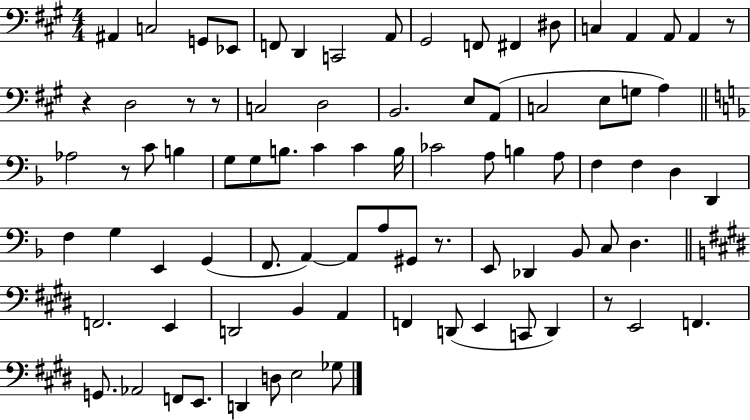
A#2/q C3/h G2/e Eb2/e F2/e D2/q C2/h A2/e G#2/h F2/e F#2/q D#3/e C3/q A2/q A2/e A2/q R/e R/q D3/h R/e R/e C3/h D3/h B2/h. E3/e A2/e C3/h E3/e G3/e A3/q Ab3/h R/e C4/e B3/q G3/e G3/e B3/e. C4/q C4/q B3/s Cb4/h A3/e B3/q A3/e F3/q F3/q D3/q D2/q F3/q G3/q E2/q G2/q F2/e. A2/q A2/e A3/e G#2/e R/e. E2/e Db2/q Bb2/e C3/e D3/q. F2/h. E2/q D2/h B2/q A2/q F2/q D2/e E2/q C2/e D2/q R/e E2/h F2/q. G2/e. Ab2/h F2/e E2/e. D2/q D3/e E3/h Gb3/e